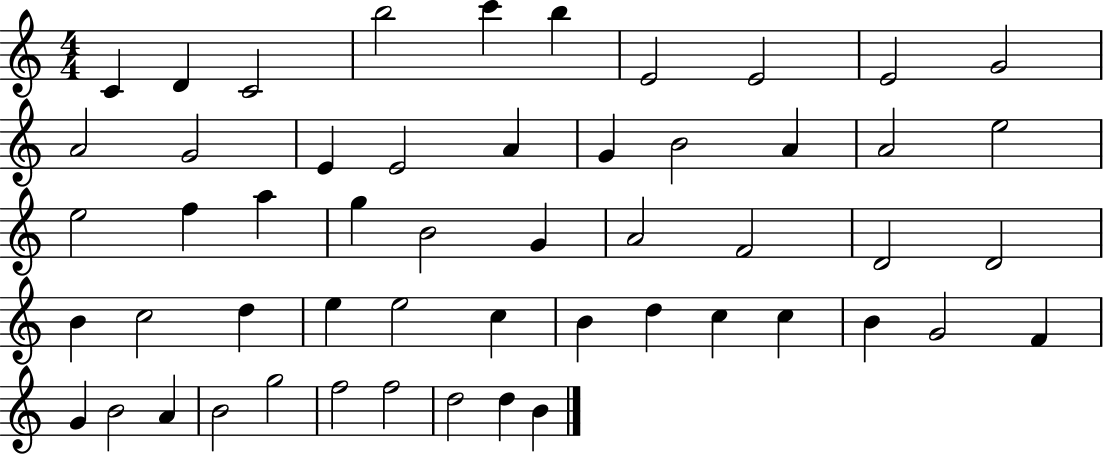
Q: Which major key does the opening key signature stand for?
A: C major